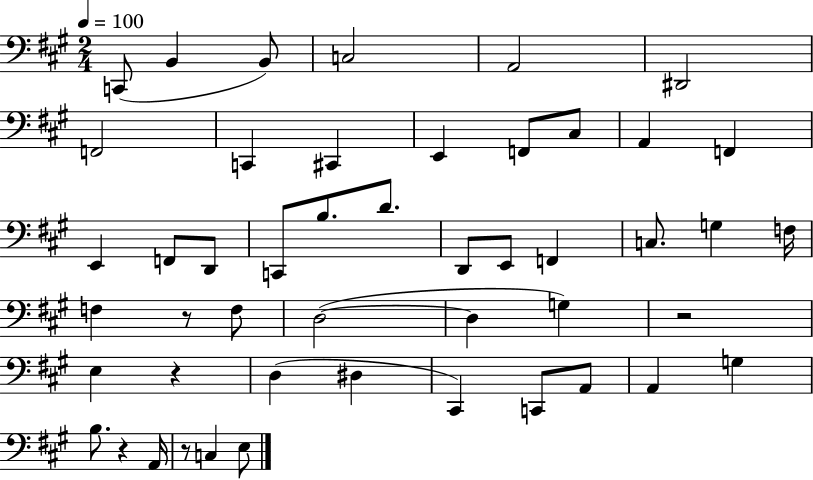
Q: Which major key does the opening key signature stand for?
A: A major